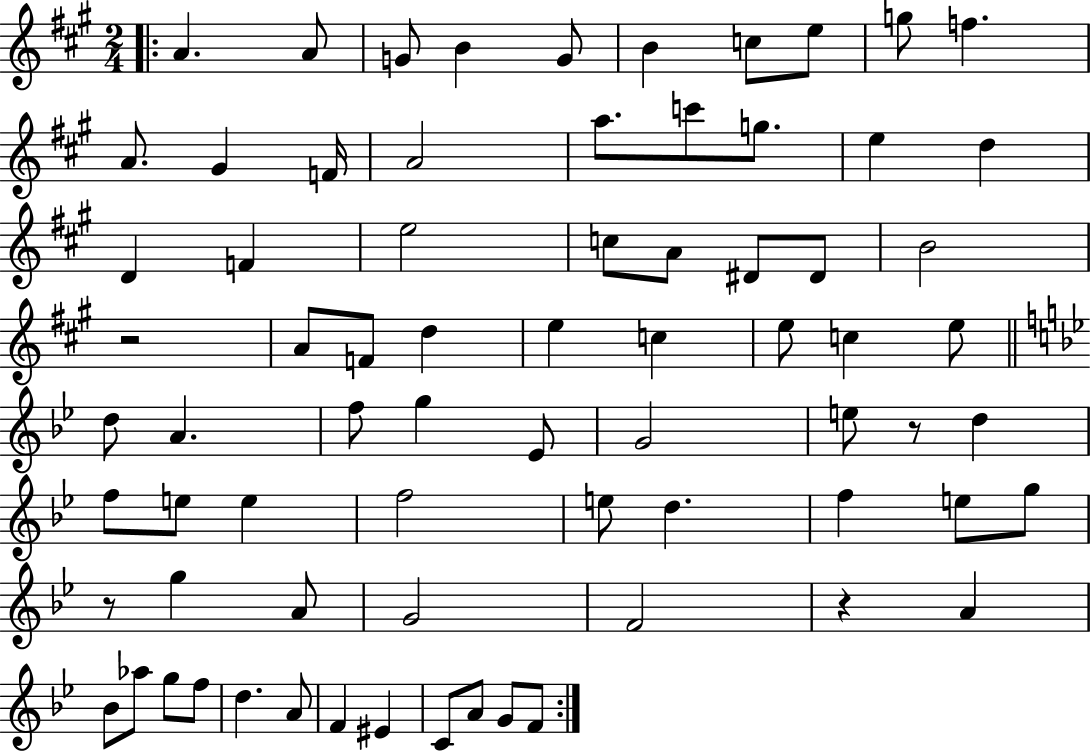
X:1
T:
M:2/4
L:1/8
K:A
|: A3 A | =G B2 =G | B2 =c e | =g =f3 |
A3/2 G2 =F/2 | A4 | a3/2 =c' =g3/2 | e2 d2 |
D2 =F2 | e4 | =c A ^D ^D | B4 |
z4 | A =F d2 | e2 =c2 | e =c2 e ||
K:Gm
d A3 | f g2 E | G4 | =e z d2 |
f =e =e2 | f4 | =e d3 | f2 =e g |
z g2 A | G4 | F4 | z2 A2 |
B _a g f | d3 A | F2 ^E2 | C A G F :|